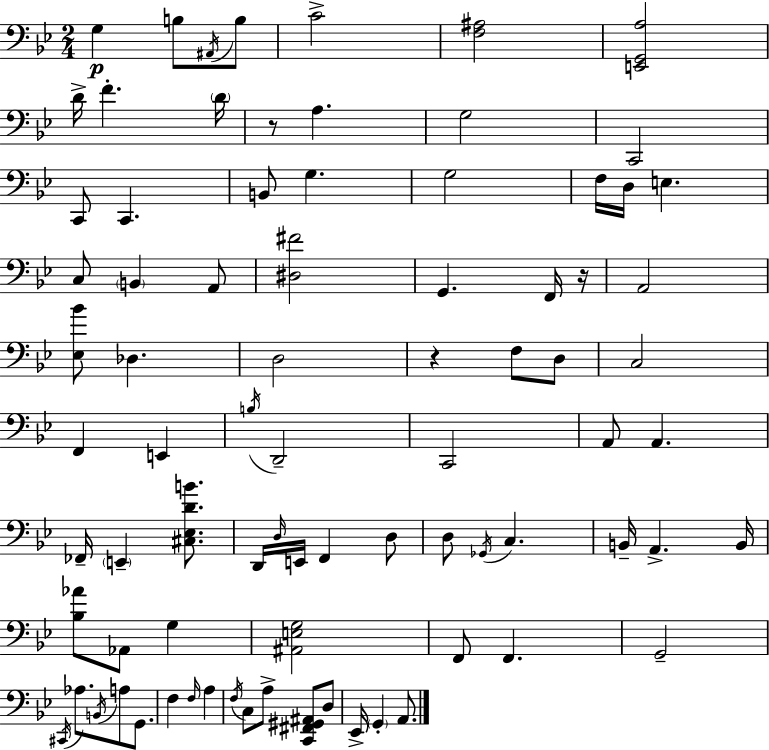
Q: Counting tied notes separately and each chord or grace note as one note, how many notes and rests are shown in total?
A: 81